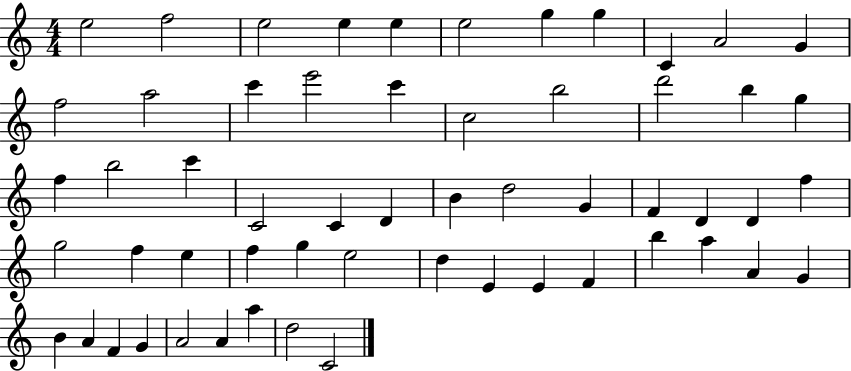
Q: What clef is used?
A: treble